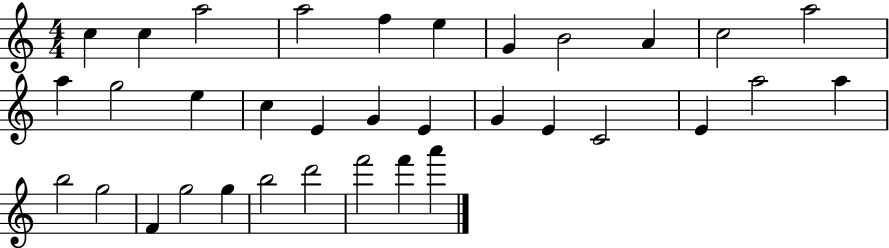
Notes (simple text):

C5/q C5/q A5/h A5/h F5/q E5/q G4/q B4/h A4/q C5/h A5/h A5/q G5/h E5/q C5/q E4/q G4/q E4/q G4/q E4/q C4/h E4/q A5/h A5/q B5/h G5/h F4/q G5/h G5/q B5/h D6/h F6/h F6/q A6/q